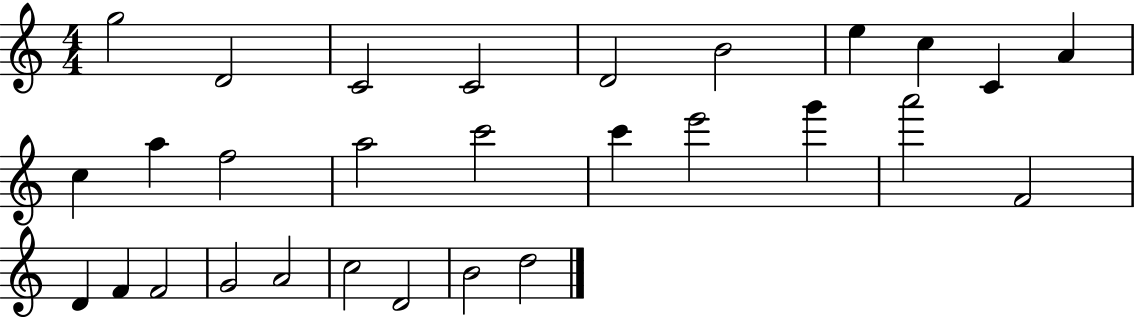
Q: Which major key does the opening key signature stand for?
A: C major